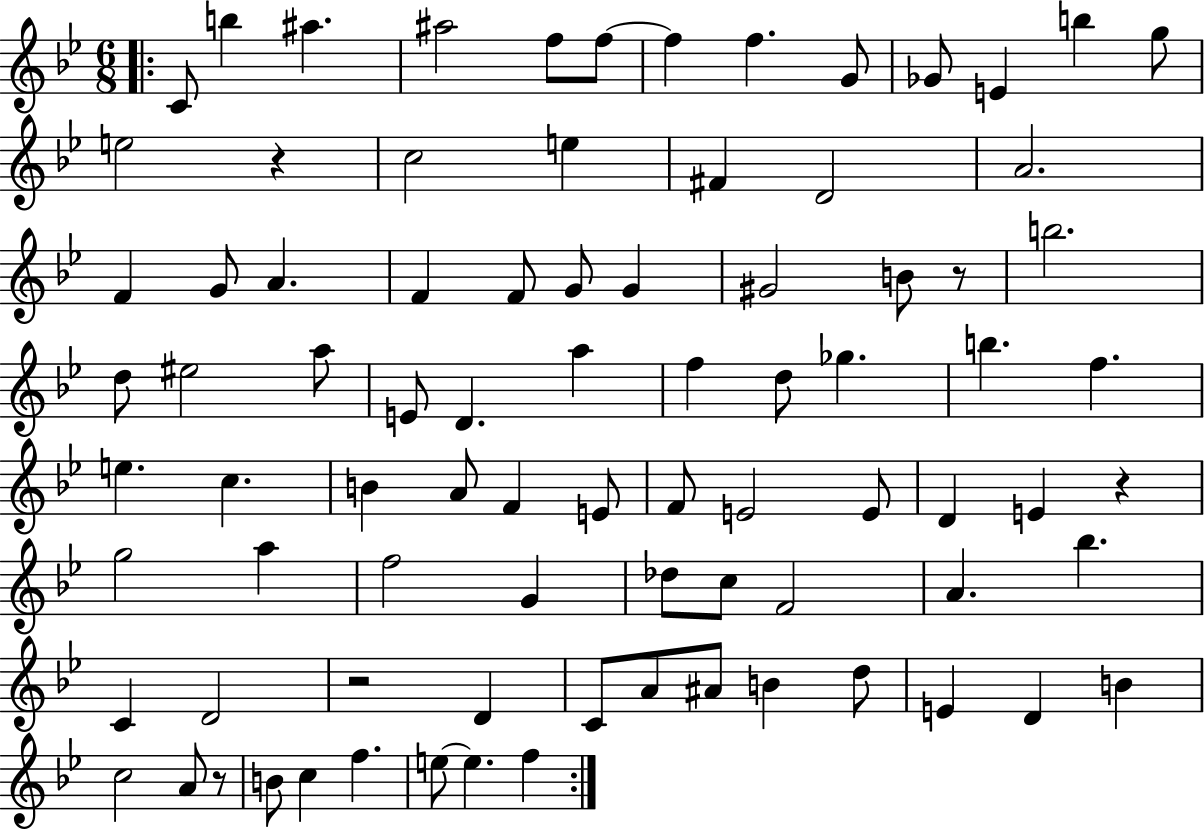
X:1
T:
M:6/8
L:1/8
K:Bb
|: C =b2 ^a3 | ^a4 f f- | f2 f3 G | _G =E2 =b2 =g |
=e4 z2 | c4 =e2 | ^F2 D4 | A6 |
F2 G A3 | F2 F G G2 | ^G4 =B z | =b6 |
d ^e4 a | =E D3 a2 | f2 d _g3 | =b3 f3 |
=e3 c3 | =B2 A F2 =E | F =E4 =E | D2 =E2 z2 |
g4 a2 | f4 G2 | _d c F4 | A3 b3 |
C2 D4 | z4 D2 | C A ^A =B2 d | =E2 D2 =B2 |
c4 A z | =B c2 f3 | =e- =e3 f2 :|